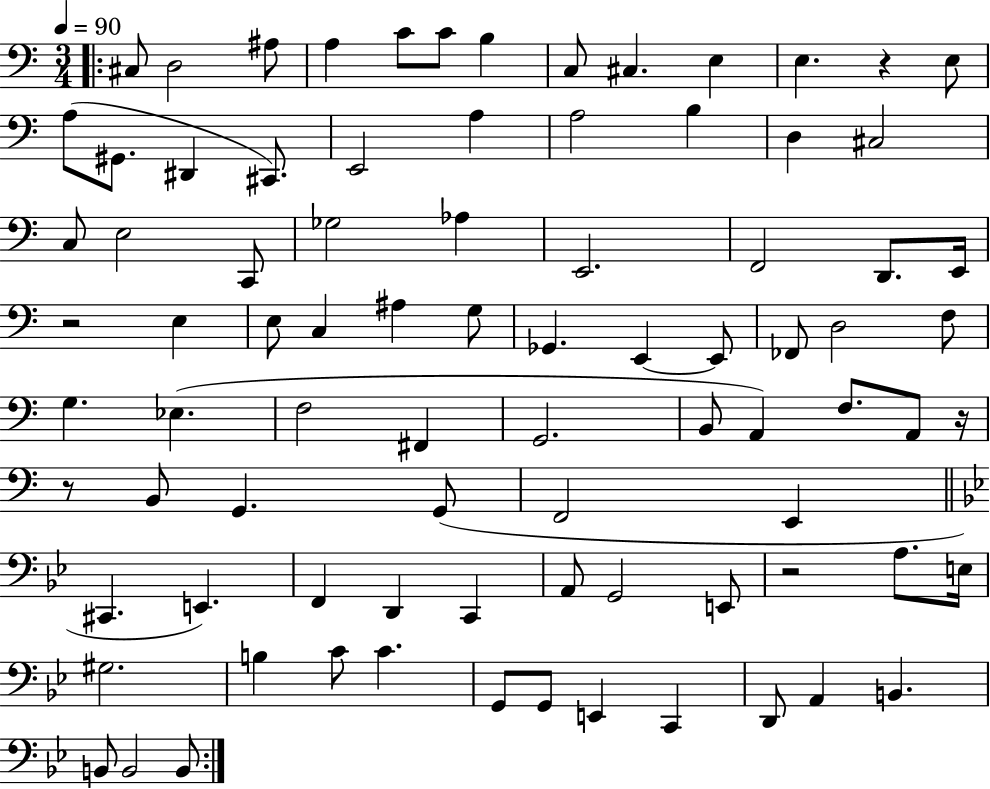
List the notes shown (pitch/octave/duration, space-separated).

C#3/e D3/h A#3/e A3/q C4/e C4/e B3/q C3/e C#3/q. E3/q E3/q. R/q E3/e A3/e G#2/e. D#2/q C#2/e. E2/h A3/q A3/h B3/q D3/q C#3/h C3/e E3/h C2/e Gb3/h Ab3/q E2/h. F2/h D2/e. E2/s R/h E3/q E3/e C3/q A#3/q G3/e Gb2/q. E2/q E2/e Fb2/e D3/h F3/e G3/q. Eb3/q. F3/h F#2/q G2/h. B2/e A2/q F3/e. A2/e R/s R/e B2/e G2/q. G2/e F2/h E2/q C#2/q. E2/q. F2/q D2/q C2/q A2/e G2/h E2/e R/h A3/e. E3/s G#3/h. B3/q C4/e C4/q. G2/e G2/e E2/q C2/q D2/e A2/q B2/q. B2/e B2/h B2/e